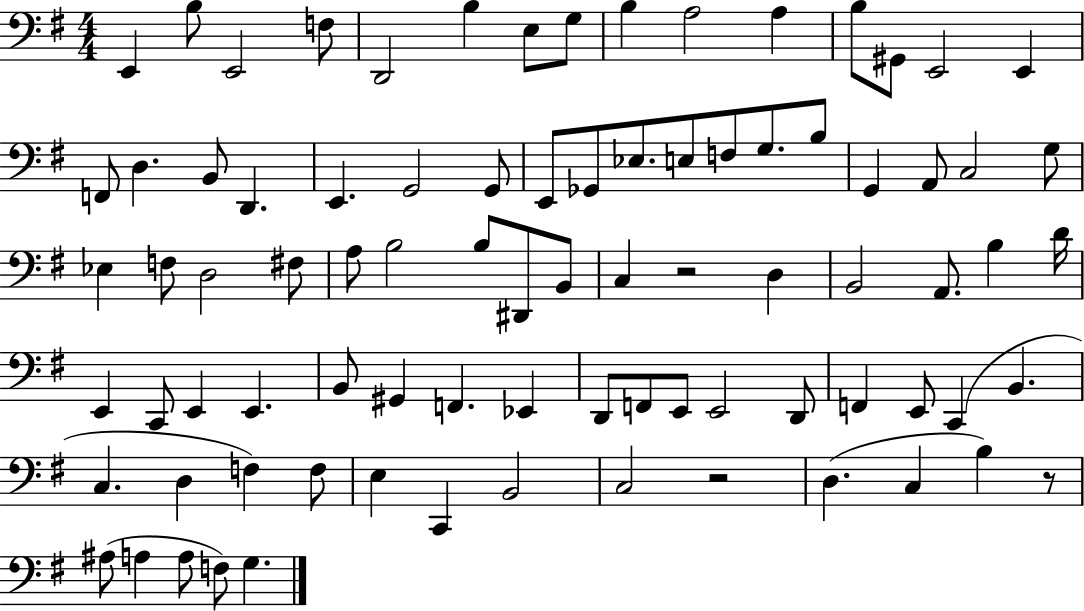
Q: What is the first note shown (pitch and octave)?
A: E2